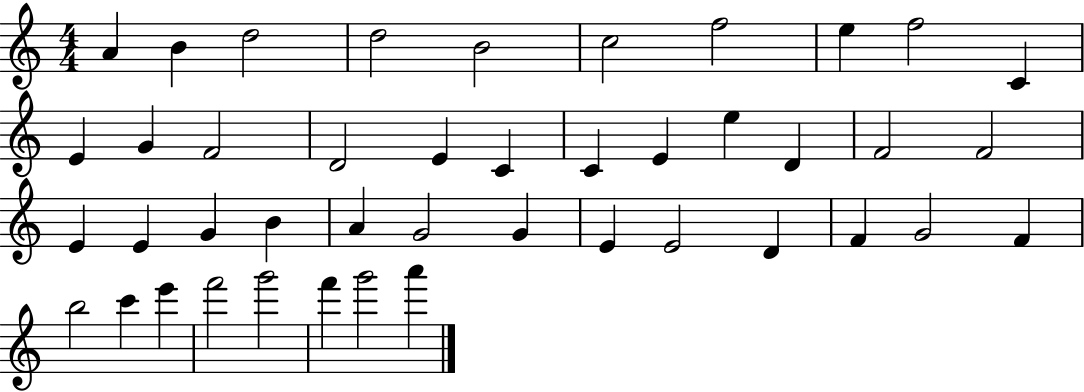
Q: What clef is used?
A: treble